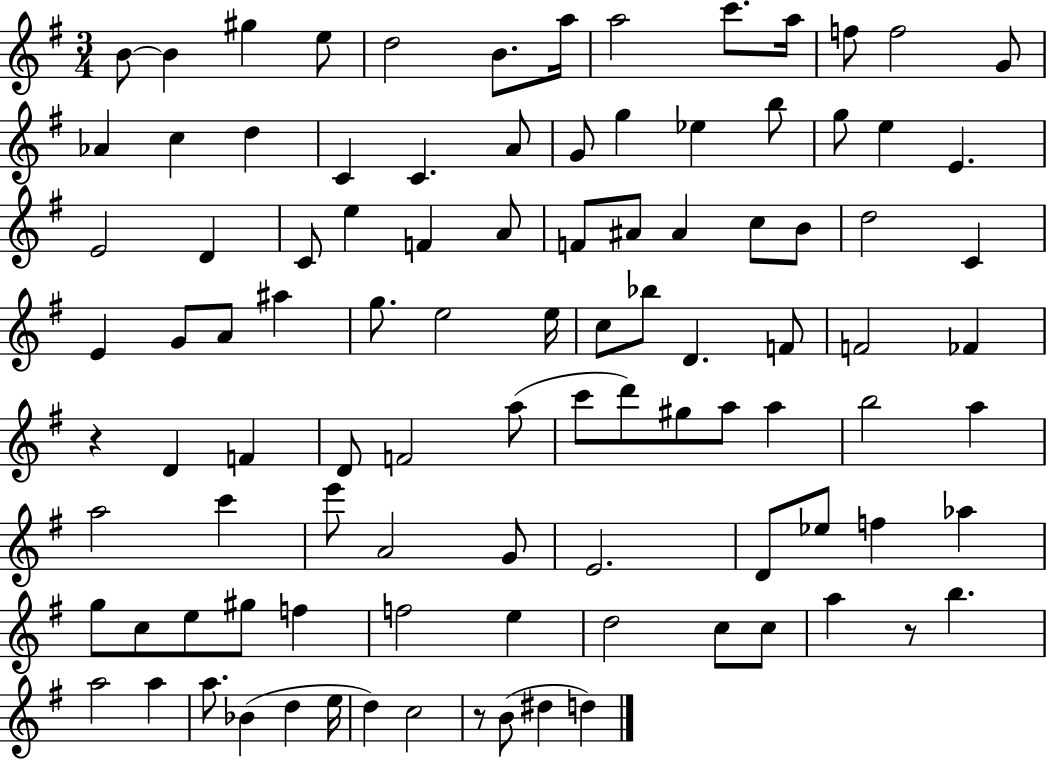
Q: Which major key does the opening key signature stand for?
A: G major